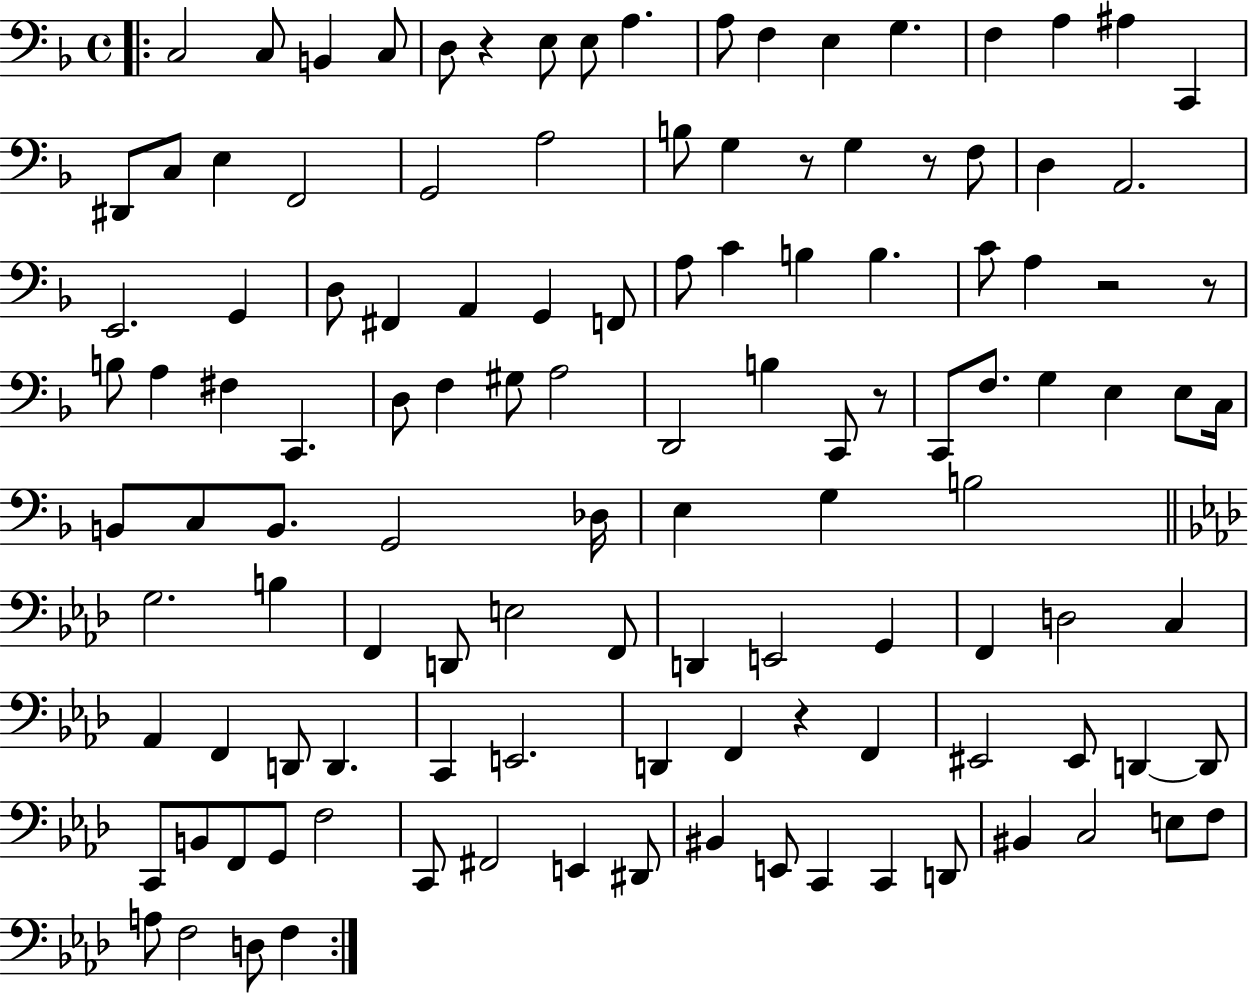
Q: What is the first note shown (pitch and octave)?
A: C3